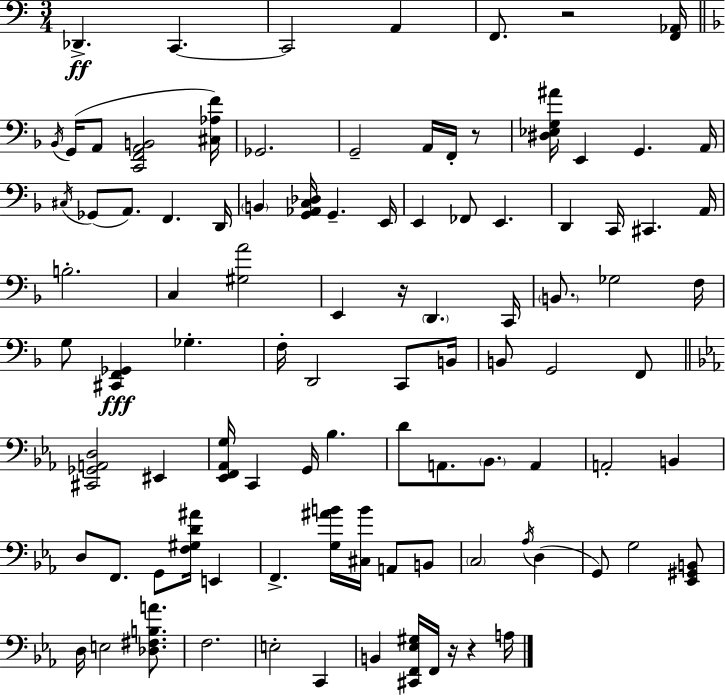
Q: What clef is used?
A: bass